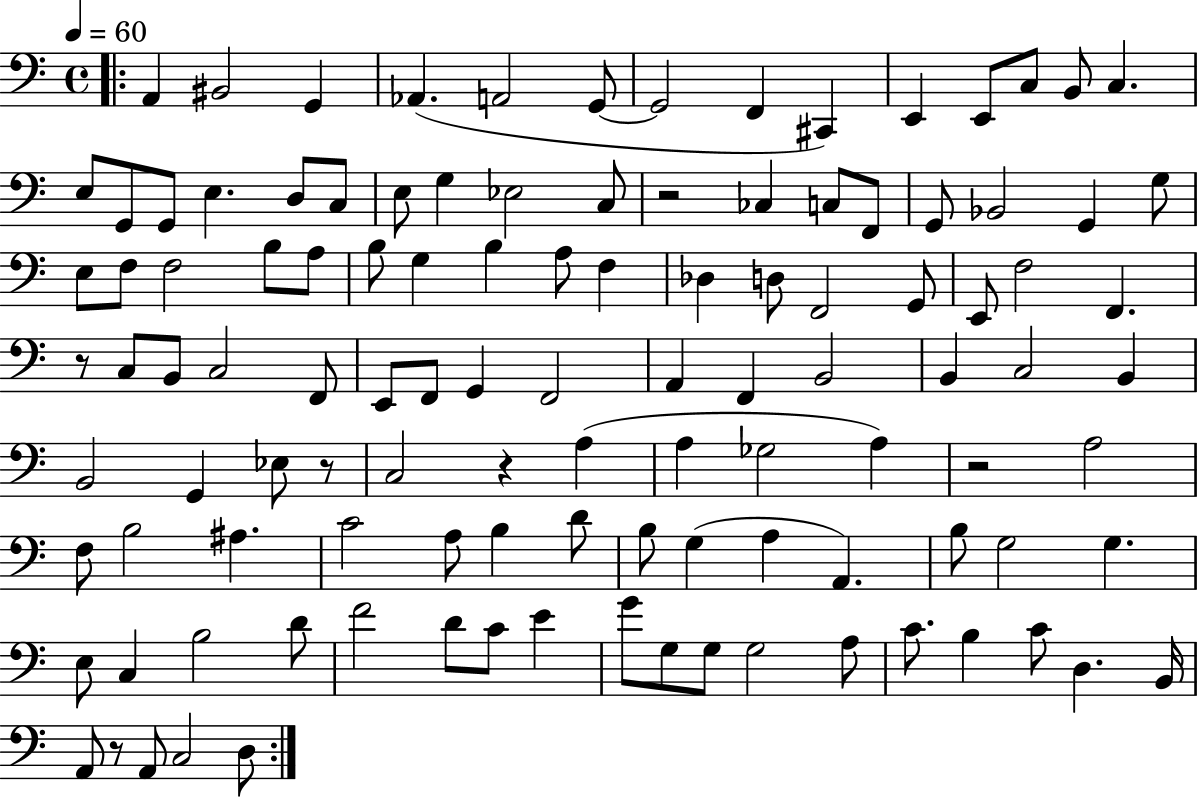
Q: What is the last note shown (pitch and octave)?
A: D3